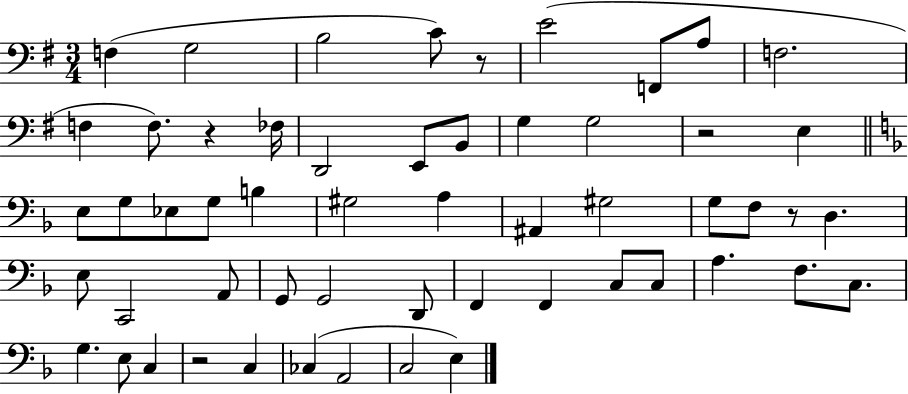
F3/q G3/h B3/h C4/e R/e E4/h F2/e A3/e F3/h. F3/q F3/e. R/q Fb3/s D2/h E2/e B2/e G3/q G3/h R/h E3/q E3/e G3/e Eb3/e G3/e B3/q G#3/h A3/q A#2/q G#3/h G3/e F3/e R/e D3/q. E3/e C2/h A2/e G2/e G2/h D2/e F2/q F2/q C3/e C3/e A3/q. F3/e. C3/e. G3/q. E3/e C3/q R/h C3/q Cb3/q A2/h C3/h E3/q